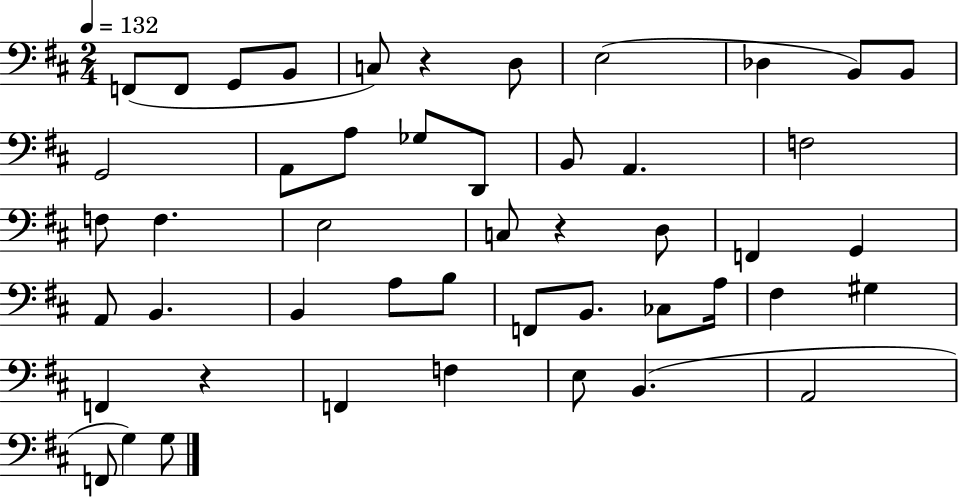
{
  \clef bass
  \numericTimeSignature
  \time 2/4
  \key d \major
  \tempo 4 = 132
  f,8( f,8 g,8 b,8 | c8) r4 d8 | e2( | des4 b,8) b,8 | \break g,2 | a,8 a8 ges8 d,8 | b,8 a,4. | f2 | \break f8 f4. | e2 | c8 r4 d8 | f,4 g,4 | \break a,8 b,4. | b,4 a8 b8 | f,8 b,8. ces8 a16 | fis4 gis4 | \break f,4 r4 | f,4 f4 | e8 b,4.( | a,2 | \break f,8 g4) g8 | \bar "|."
}